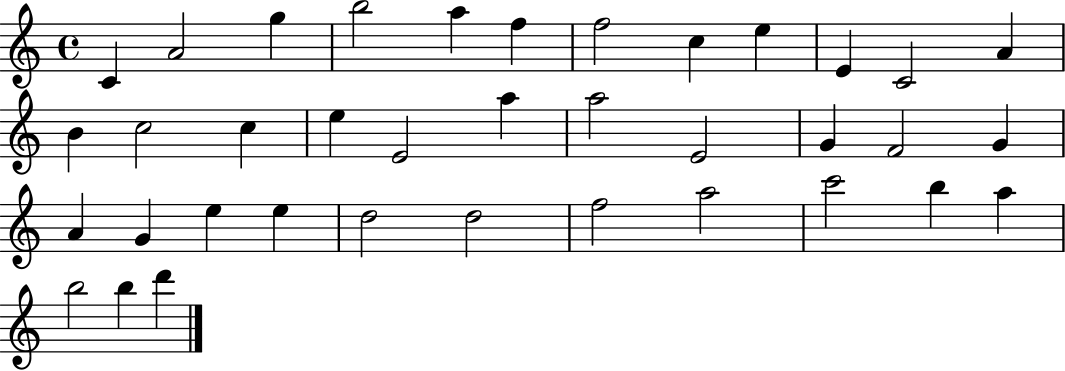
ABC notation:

X:1
T:
M:C
L:1/8
K:C
C2 A4 g2 | b4 a2 f2 | f4 c2 e2 | E2 C4 A2 |
B2 c4 c2 | e2 E4 a2 | a4 E4 | G2 F4 G2 |
A2 G2 e2 e2 | d4 d4 | f4 a4 | c'4 b2 a2 |
b4 b2 d'2 |]